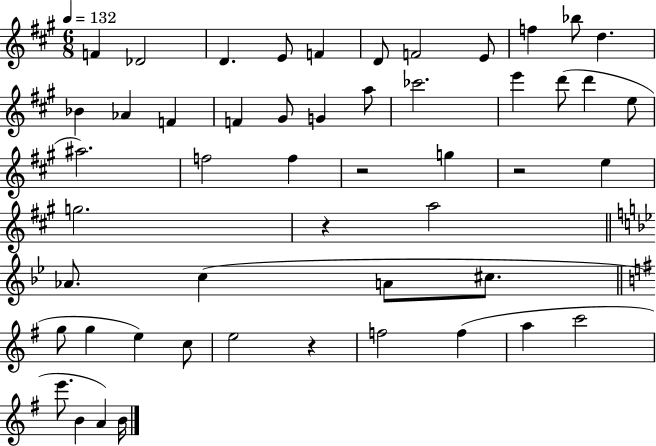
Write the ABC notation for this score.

X:1
T:
M:6/8
L:1/8
Q:1/4=132
K:A
=F2 _D4 | D3 E =F2 | D =F4 E | =f2 _b d3 |
_B2 _A2 =F2 | =F2 G =G2 a | _c'6 | e'2 (d' d'2 e |
^a6) | =f4 =f2 | z4 =g2 | z4 e2 |
=g6 | z2 a4 ||
K:Gm
_A3/2 (c2 =A ^c3/2 ||
K:G
g g2 e2) c | e4 z2 | =f4 (=f2 | a2 c'4 |
e'3/2 B2 A2) B/2 |]